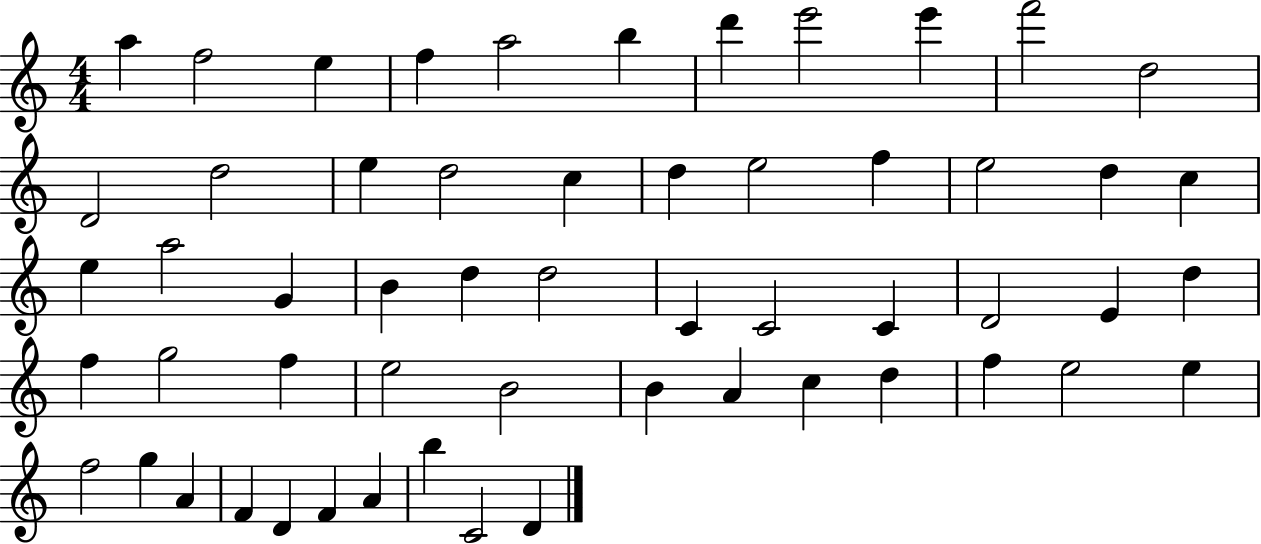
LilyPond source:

{
  \clef treble
  \numericTimeSignature
  \time 4/4
  \key c \major
  a''4 f''2 e''4 | f''4 a''2 b''4 | d'''4 e'''2 e'''4 | f'''2 d''2 | \break d'2 d''2 | e''4 d''2 c''4 | d''4 e''2 f''4 | e''2 d''4 c''4 | \break e''4 a''2 g'4 | b'4 d''4 d''2 | c'4 c'2 c'4 | d'2 e'4 d''4 | \break f''4 g''2 f''4 | e''2 b'2 | b'4 a'4 c''4 d''4 | f''4 e''2 e''4 | \break f''2 g''4 a'4 | f'4 d'4 f'4 a'4 | b''4 c'2 d'4 | \bar "|."
}